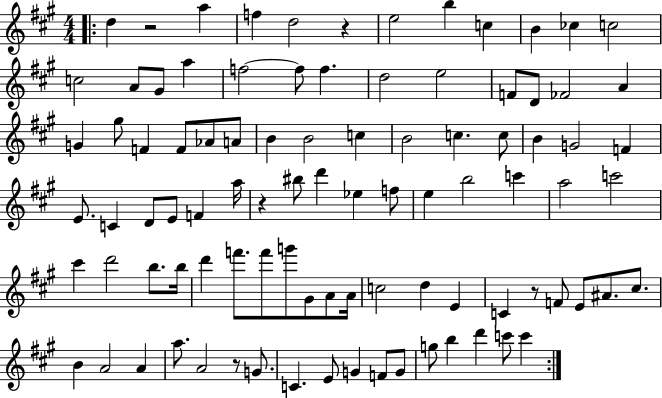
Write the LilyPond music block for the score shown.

{
  \clef treble
  \numericTimeSignature
  \time 4/4
  \key a \major
  \repeat volta 2 { \bar ".|:" d''4 r2 a''4 | f''4 d''2 r4 | e''2 b''4 c''4 | b'4 ces''4 c''2 | \break c''2 a'8 gis'8 a''4 | f''2~ f''8 f''4. | d''2 e''2 | f'8 d'8 fes'2 a'4 | \break g'4 gis''8 f'4 f'8 aes'8 a'8 | b'4 b'2 c''4 | b'2 c''4. c''8 | b'4 g'2 f'4 | \break e'8. c'4 d'8 e'8 f'4 a''16 | r4 bis''8 d'''4 ees''4 f''8 | e''4 b''2 c'''4 | a''2 c'''2 | \break cis'''4 d'''2 b''8. b''16 | d'''4 f'''8. f'''8 g'''8 gis'8 a'8 a'16 | c''2 d''4 e'4 | c'4 r8 f'8 e'8 ais'8. cis''8. | \break b'4 a'2 a'4 | a''8. a'2 r8 g'8. | c'4. e'8 g'4 f'8 g'8 | g''8 b''4 d'''4 c'''8 c'''4 | \break }
}